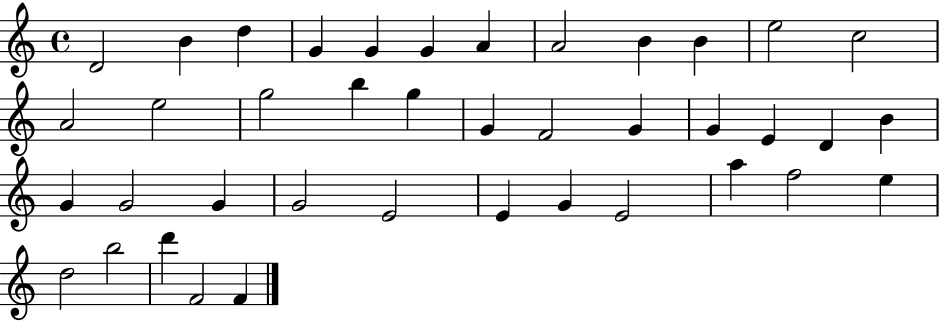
{
  \clef treble
  \time 4/4
  \defaultTimeSignature
  \key c \major
  d'2 b'4 d''4 | g'4 g'4 g'4 a'4 | a'2 b'4 b'4 | e''2 c''2 | \break a'2 e''2 | g''2 b''4 g''4 | g'4 f'2 g'4 | g'4 e'4 d'4 b'4 | \break g'4 g'2 g'4 | g'2 e'2 | e'4 g'4 e'2 | a''4 f''2 e''4 | \break d''2 b''2 | d'''4 f'2 f'4 | \bar "|."
}